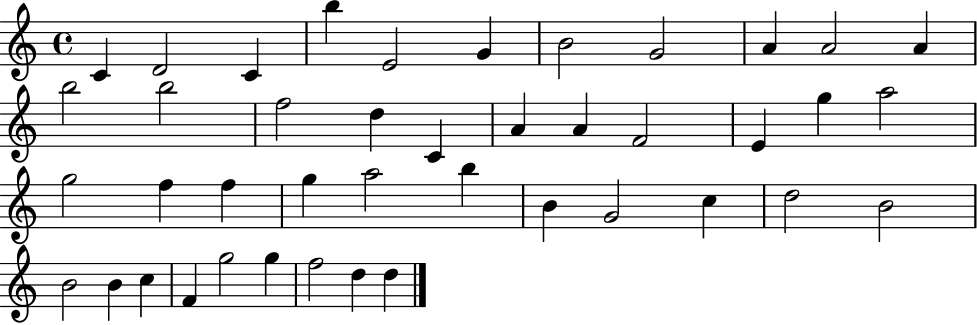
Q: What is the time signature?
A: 4/4